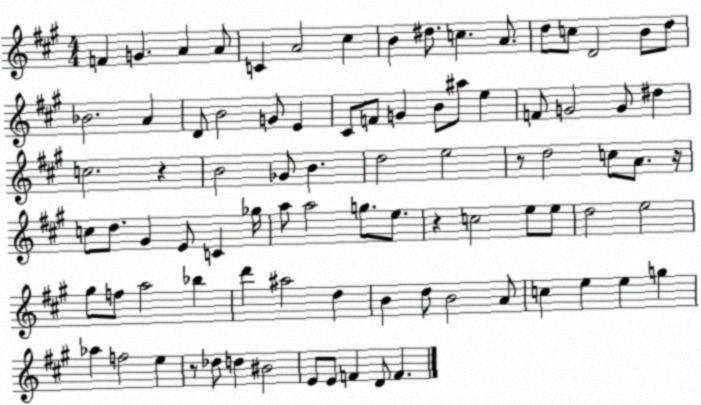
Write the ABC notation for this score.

X:1
T:
M:4/4
L:1/8
K:A
=F2 =G3 A2 A | =C2 A4 ^c2 | B2 ^d3/2 =c3 A3/2 | d =c D4 B d |
_B6 A2 | D B4 =G E2 | C =F =G2 B ^a e2 | =F =G4 =G ^d2 |
=c6 z2 | B4 _G B3 | d4 e4 | z d4 =c A3/2 z/2 |
=c d3/2 G2 E =C2 _g/2 | a a4 =g3/2 e3/2 | z2 =c4 e e | d4 e4 |
g =f a4 _b2 | d'2 ^a4 d2 | B2 d B4 A | =c2 e2 e2 =g2 |
_a2 =f4 e2 | z _d =d2 ^B4 | E E =F2 D =F3 |]